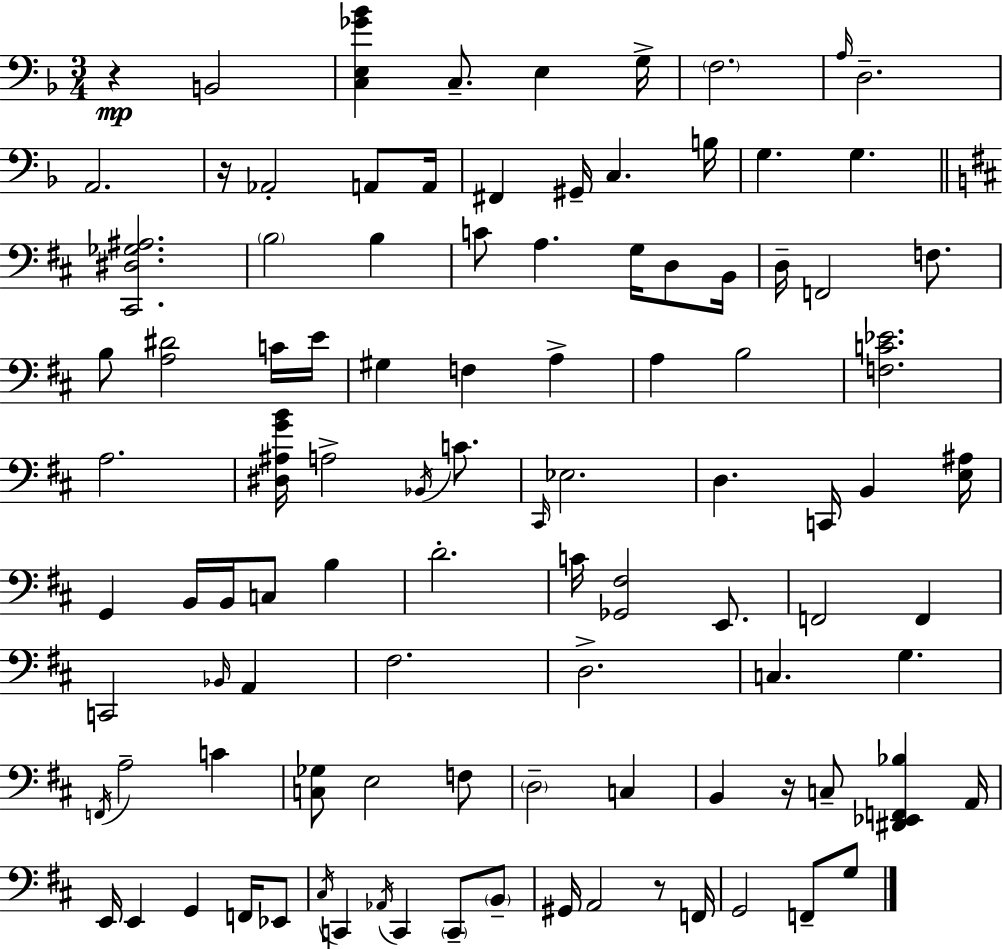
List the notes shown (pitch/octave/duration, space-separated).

R/q B2/h [C3,E3,Gb4,Bb4]/q C3/e. E3/q G3/s F3/h. {A3/s} D3/h. A2/h. R/s Ab2/h A2/e A2/s F#2/q G#2/s C3/q. B3/s G3/q. G3/q. [C#2,D#3,Gb3,A#3]/h. B3/h B3/q C4/e A3/q. G3/s D3/e B2/s D3/s F2/h F3/e. B3/e [A3,D#4]/h C4/s E4/s G#3/q F3/q A3/q A3/q B3/h [F3,C4,Eb4]/h. A3/h. [D#3,A#3,G4,B4]/s A3/h {Bb2/s} C4/e. {C#2/s} Eb3/h. D3/q. C2/s B2/q [E3,A#3]/s G2/q B2/s B2/s C3/e B3/q D4/h. C4/s [Gb2,F#3]/h E2/e. F2/h F2/q C2/h {Bb2/s} A2/q F#3/h. D3/h. C3/q. G3/q. {F2/s} A3/h C4/q [C3,Gb3]/e E3/h F3/e D3/h C3/q B2/q R/s C3/e [D#2,Eb2,F2,Bb3]/q A2/s E2/s E2/q G2/q F2/s Eb2/e {C#3/s} C2/q {Ab2/s} C2/q C2/e B2/e G#2/s A2/h R/e F2/s G2/h F2/e G3/e